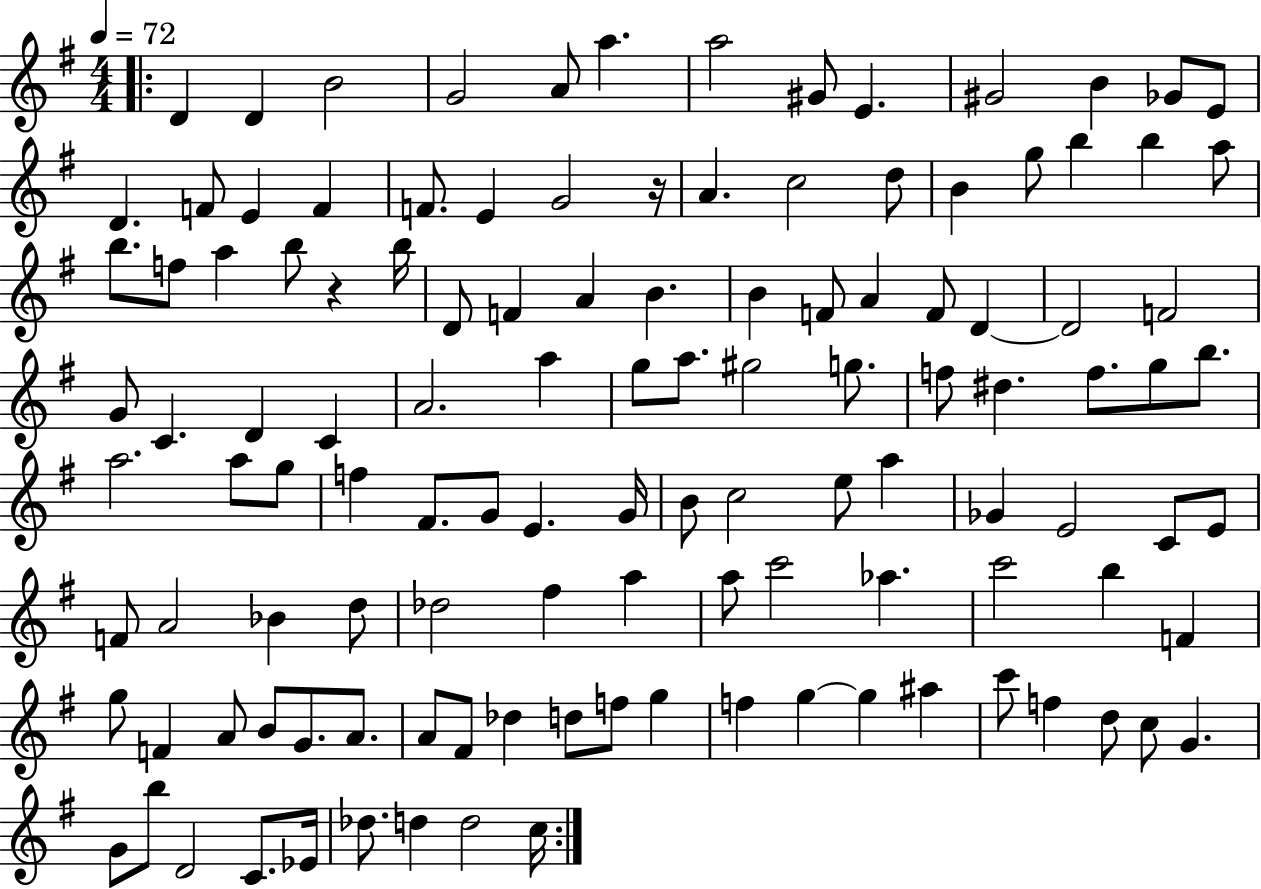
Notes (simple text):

D4/q D4/q B4/h G4/h A4/e A5/q. A5/h G#4/e E4/q. G#4/h B4/q Gb4/e E4/e D4/q. F4/e E4/q F4/q F4/e. E4/q G4/h R/s A4/q. C5/h D5/e B4/q G5/e B5/q B5/q A5/e B5/e. F5/e A5/q B5/e R/q B5/s D4/e F4/q A4/q B4/q. B4/q F4/e A4/q F4/e D4/q D4/h F4/h G4/e C4/q. D4/q C4/q A4/h. A5/q G5/e A5/e. G#5/h G5/e. F5/e D#5/q. F5/e. G5/e B5/e. A5/h. A5/e G5/e F5/q F#4/e. G4/e E4/q. G4/s B4/e C5/h E5/e A5/q Gb4/q E4/h C4/e E4/e F4/e A4/h Bb4/q D5/e Db5/h F#5/q A5/q A5/e C6/h Ab5/q. C6/h B5/q F4/q G5/e F4/q A4/e B4/e G4/e. A4/e. A4/e F#4/e Db5/q D5/e F5/e G5/q F5/q G5/q G5/q A#5/q C6/e F5/q D5/e C5/e G4/q. G4/e B5/e D4/h C4/e. Eb4/s Db5/e. D5/q D5/h C5/s